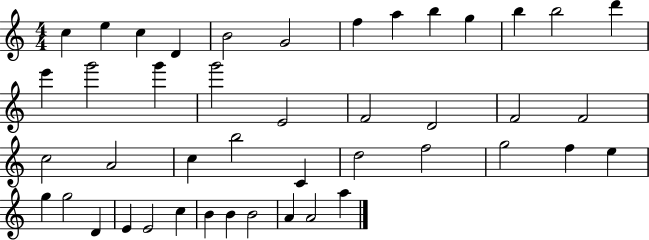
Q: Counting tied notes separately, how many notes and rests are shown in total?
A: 44